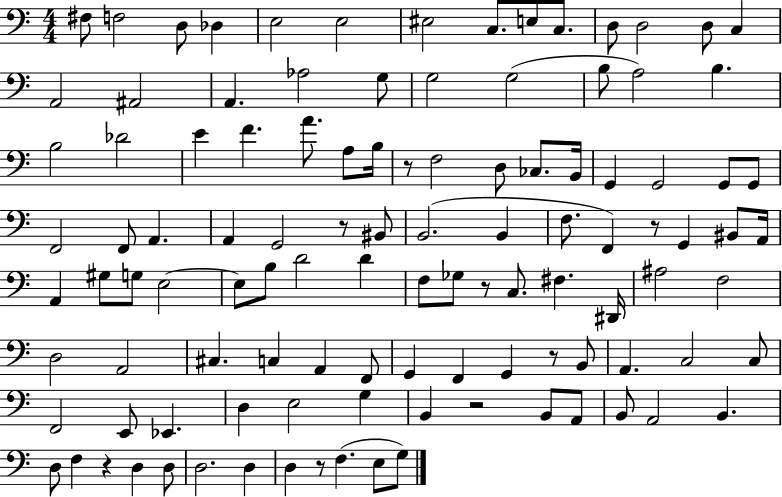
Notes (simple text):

F#3/e F3/h D3/e Db3/q E3/h E3/h E#3/h C3/e. E3/e C3/e. D3/e D3/h D3/e C3/q A2/h A#2/h A2/q. Ab3/h G3/e G3/h G3/h B3/e A3/h B3/q. B3/h Db4/h E4/q F4/q. A4/e. A3/e B3/s R/e F3/h D3/e Cb3/e. B2/s G2/q G2/h G2/e G2/e F2/h F2/e A2/q. A2/q G2/h R/e B#2/e B2/h. B2/q F3/e. F2/q R/e G2/q B#2/e A2/s A2/q G#3/e G3/e E3/h E3/e B3/e D4/h D4/q F3/e Gb3/e R/e C3/e. F#3/q. D#2/s A#3/h F3/h D3/h A2/h C#3/q. C3/q A2/q F2/e G2/q F2/q G2/q R/e B2/e A2/q. C3/h C3/e F2/h E2/e Eb2/q. D3/q E3/h G3/q B2/q R/h B2/e A2/e B2/e A2/h B2/q. D3/e F3/q R/q D3/q D3/e D3/h. D3/q D3/q R/e F3/q. E3/e G3/e